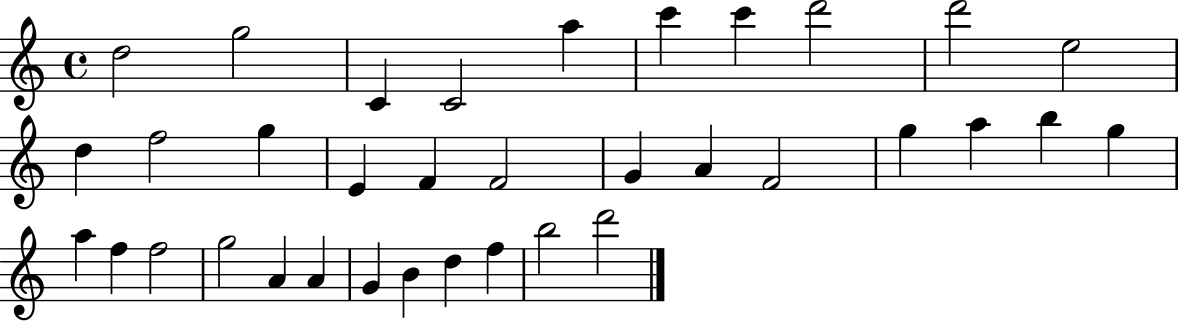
X:1
T:
M:C
L:1/8
K:C
d4 g4 | C2 C4 a2 | c'2 c'2 d'4 | d'4 e4 |
d2 f4 g2 | E2 F2 F4 | G2 A2 F4 | g2 a2 b2 g2 |
a2 f2 f4 | g4 A2 A2 | G2 B2 d2 f2 | b4 d'4 |]